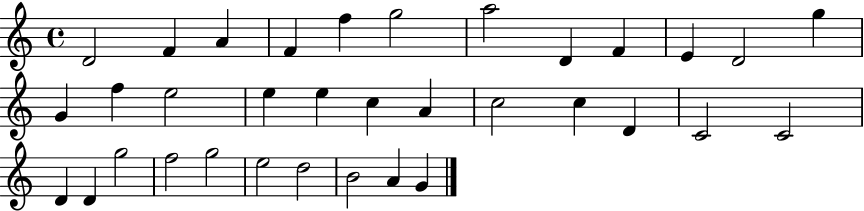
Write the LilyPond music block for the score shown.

{
  \clef treble
  \time 4/4
  \defaultTimeSignature
  \key c \major
  d'2 f'4 a'4 | f'4 f''4 g''2 | a''2 d'4 f'4 | e'4 d'2 g''4 | \break g'4 f''4 e''2 | e''4 e''4 c''4 a'4 | c''2 c''4 d'4 | c'2 c'2 | \break d'4 d'4 g''2 | f''2 g''2 | e''2 d''2 | b'2 a'4 g'4 | \break \bar "|."
}